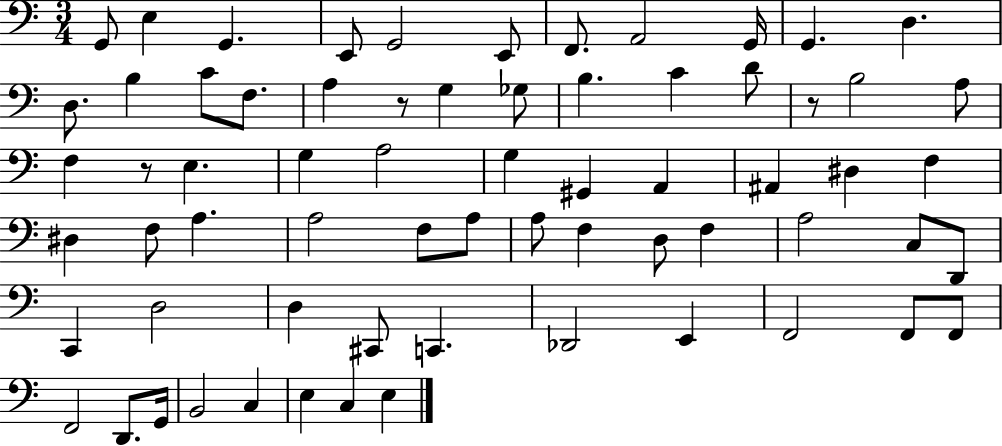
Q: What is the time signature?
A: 3/4